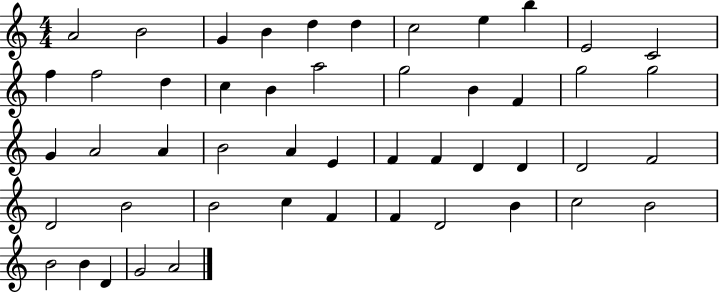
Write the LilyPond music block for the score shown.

{
  \clef treble
  \numericTimeSignature
  \time 4/4
  \key c \major
  a'2 b'2 | g'4 b'4 d''4 d''4 | c''2 e''4 b''4 | e'2 c'2 | \break f''4 f''2 d''4 | c''4 b'4 a''2 | g''2 b'4 f'4 | g''2 g''2 | \break g'4 a'2 a'4 | b'2 a'4 e'4 | f'4 f'4 d'4 d'4 | d'2 f'2 | \break d'2 b'2 | b'2 c''4 f'4 | f'4 d'2 b'4 | c''2 b'2 | \break b'2 b'4 d'4 | g'2 a'2 | \bar "|."
}